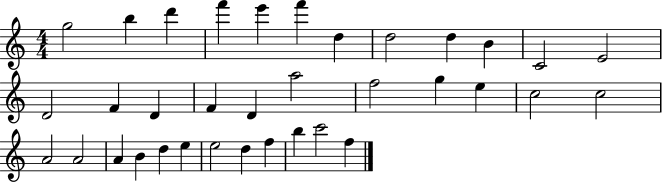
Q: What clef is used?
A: treble